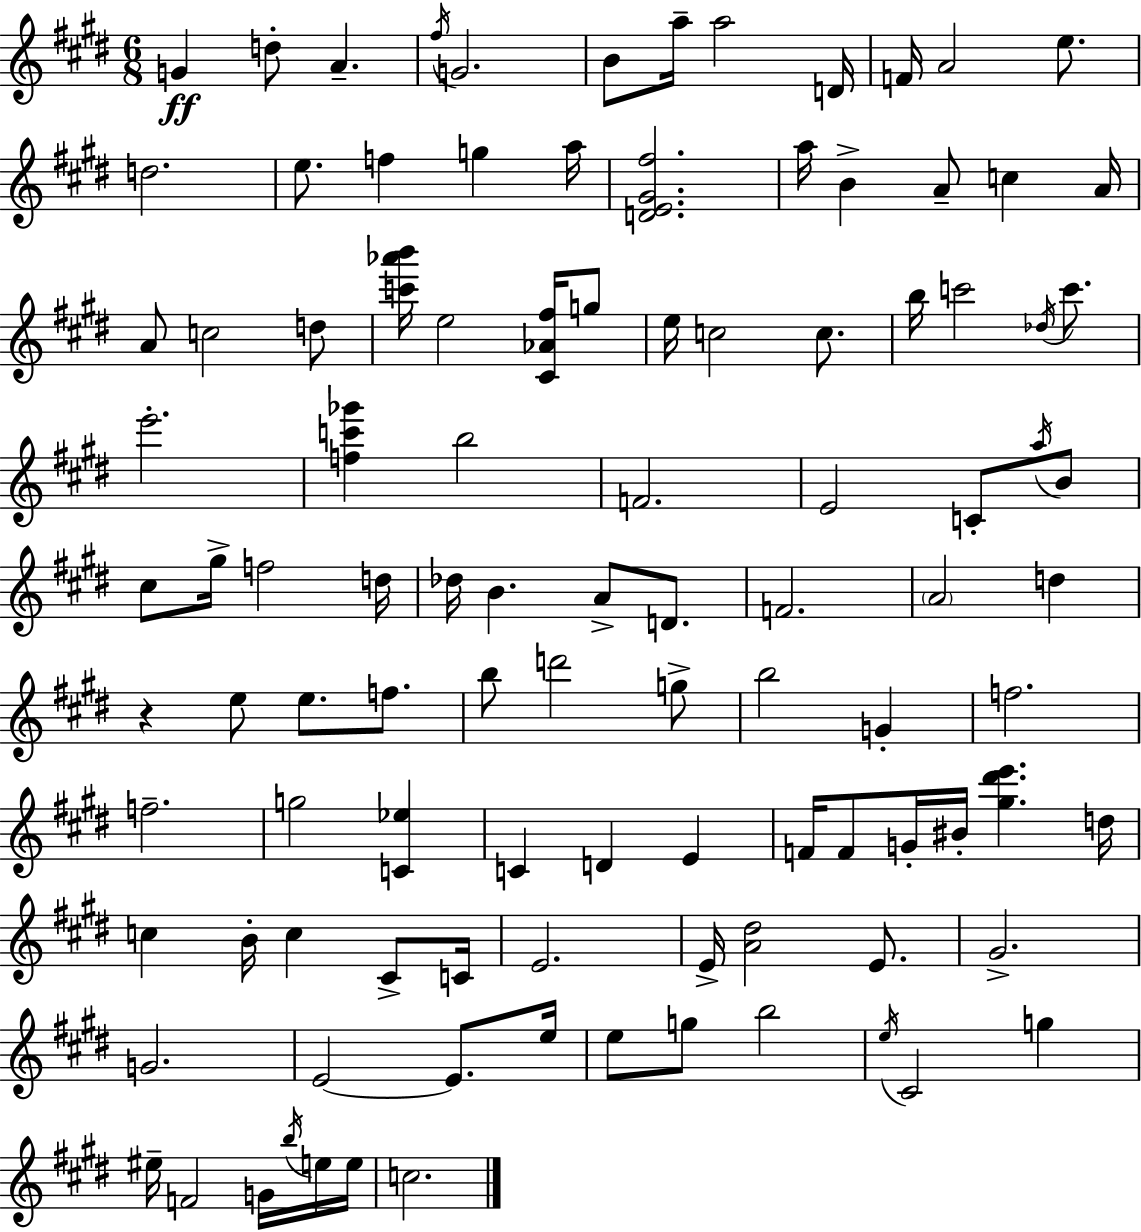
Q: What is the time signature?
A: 6/8